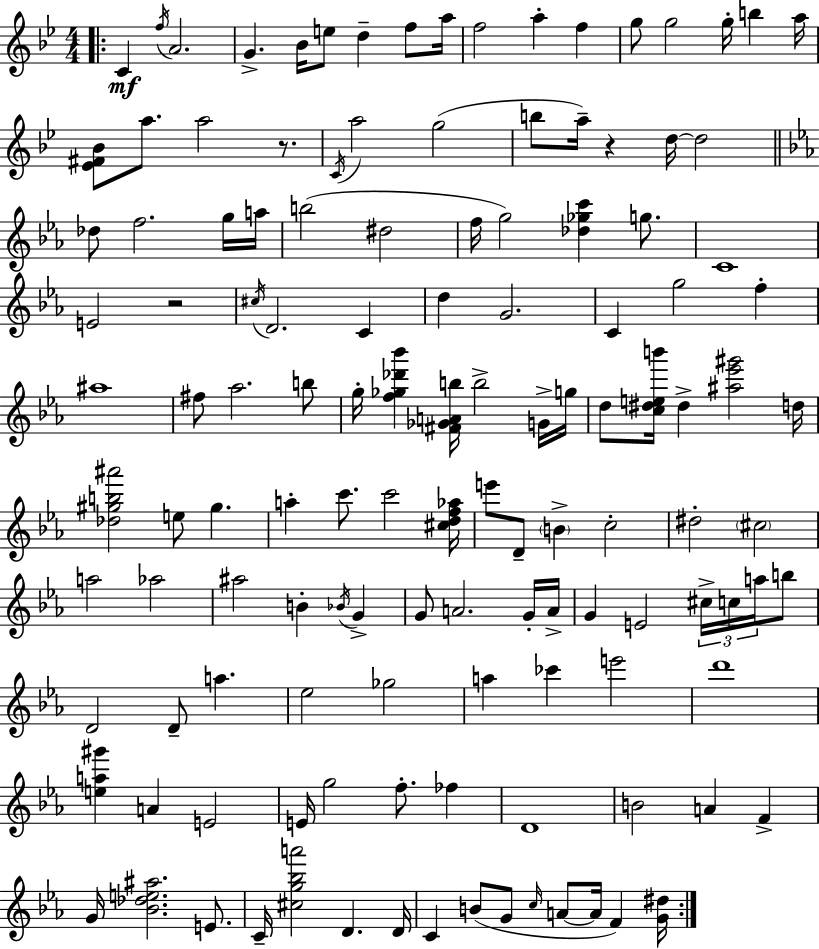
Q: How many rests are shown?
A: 3